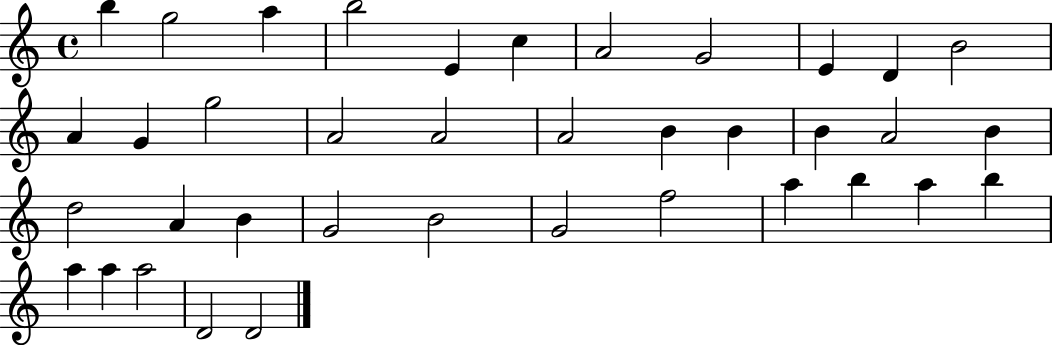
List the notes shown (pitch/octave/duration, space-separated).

B5/q G5/h A5/q B5/h E4/q C5/q A4/h G4/h E4/q D4/q B4/h A4/q G4/q G5/h A4/h A4/h A4/h B4/q B4/q B4/q A4/h B4/q D5/h A4/q B4/q G4/h B4/h G4/h F5/h A5/q B5/q A5/q B5/q A5/q A5/q A5/h D4/h D4/h